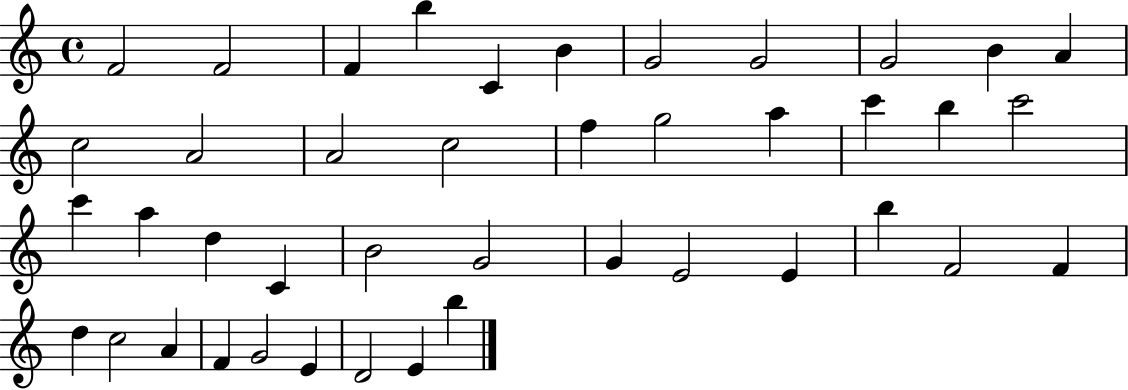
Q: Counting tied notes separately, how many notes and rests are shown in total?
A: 42